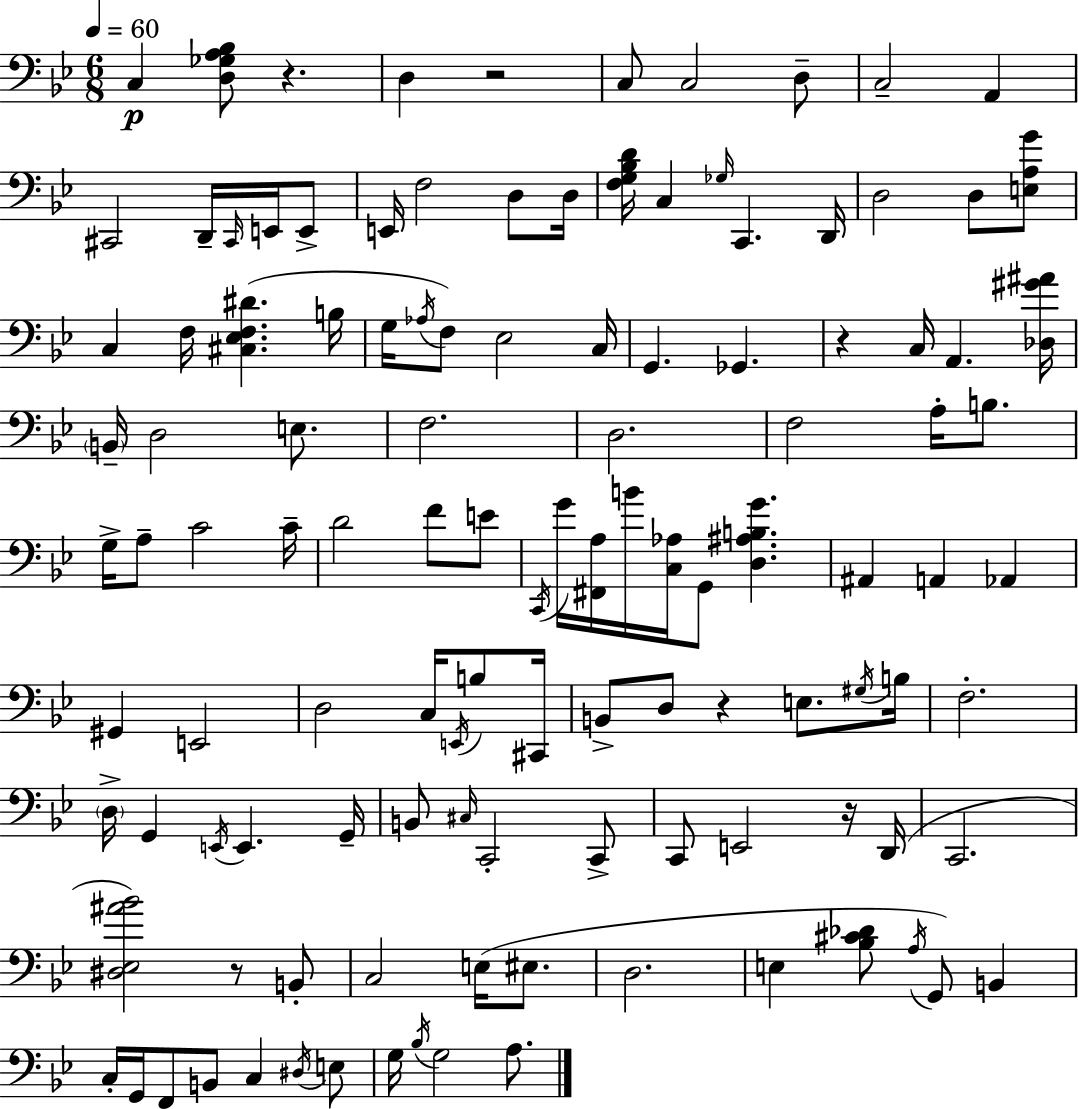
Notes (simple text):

C3/q [D3,Gb3,A3,Bb3]/e R/q. D3/q R/h C3/e C3/h D3/e C3/h A2/q C#2/h D2/s {C#2/s} E2/s E2/e E2/s F3/h D3/e D3/s [F3,G3,Bb3,D4]/s C3/q {Gb3/s} C2/q. D2/s D3/h D3/e [E3,A3,G4]/e C3/q F3/s [C#3,Eb3,F3,D#4]/q. B3/s G3/s {Ab3/s} F3/e Eb3/h C3/s G2/q. Gb2/q. R/q C3/s A2/q. [Db3,G#4,A#4]/s B2/s D3/h E3/e. F3/h. D3/h. F3/h A3/s B3/e. G3/s A3/e C4/h C4/s D4/h F4/e E4/e {C2/s} G4/s [F#2,A3]/s B4/s [C3,Ab3]/s G2/e [D3,A#3,B3,G4]/q. A#2/q A2/q Ab2/q G#2/q E2/h D3/h C3/s {E2/s} B3/e C#2/s B2/e D3/e R/q E3/e. {G#3/s} B3/s F3/h. D3/s G2/q {E2/s} E2/q. G2/s B2/e {C#3/s} C2/h C2/e C2/e E2/h R/s D2/s C2/h. [D#3,Eb3,A#4,Bb4]/h R/e B2/e C3/h E3/s E#3/e. D3/h. E3/q [Bb3,C#4,Db4]/e {A3/s} G2/e B2/q C3/s G2/s F2/e B2/e C3/q {D#3/s} E3/e G3/s {Bb3/s} G3/h A3/e.